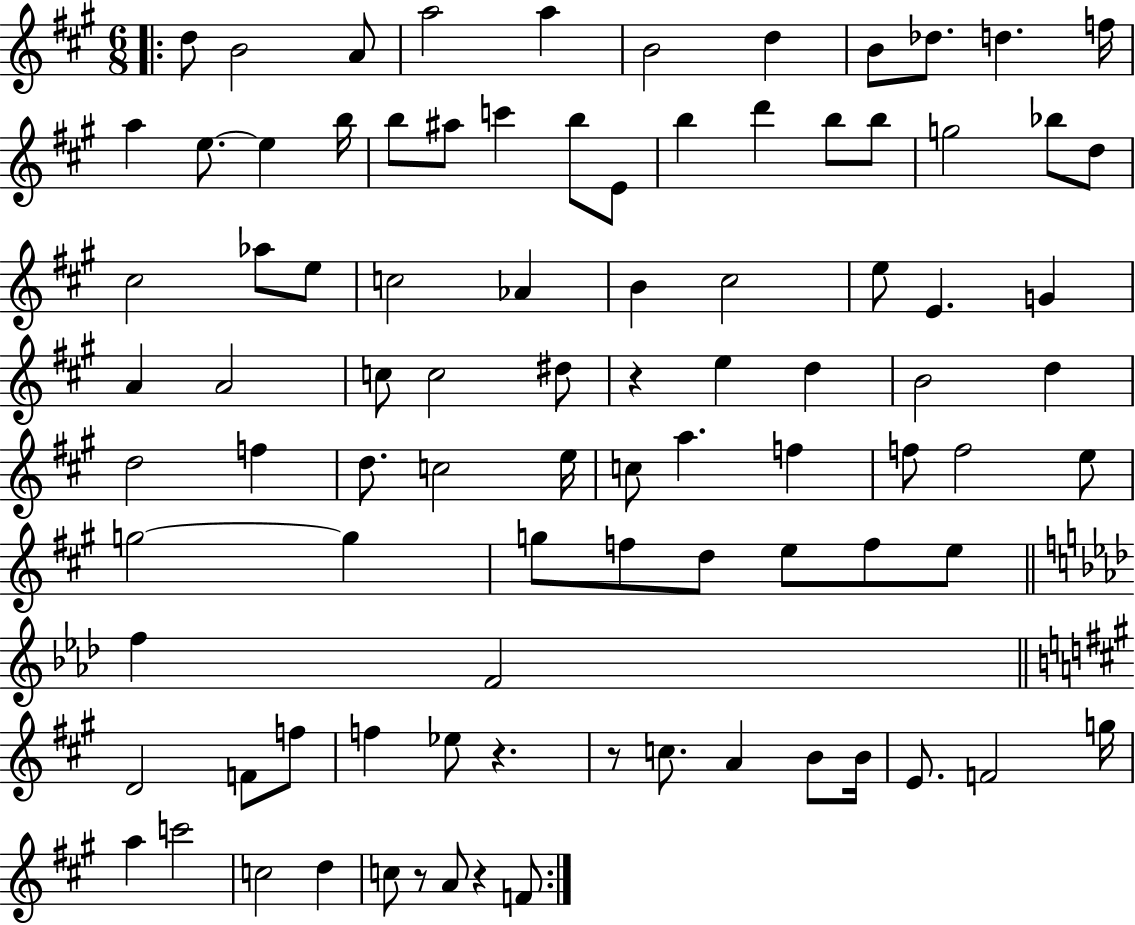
{
  \clef treble
  \numericTimeSignature
  \time 6/8
  \key a \major
  \repeat volta 2 { \bar ".|:" d''8 b'2 a'8 | a''2 a''4 | b'2 d''4 | b'8 des''8. d''4. f''16 | \break a''4 e''8.~ e''4 b''16 | b''8 ais''8 c'''4 b''8 e'8 | b''4 d'''4 b''8 b''8 | g''2 bes''8 d''8 | \break cis''2 aes''8 e''8 | c''2 aes'4 | b'4 cis''2 | e''8 e'4. g'4 | \break a'4 a'2 | c''8 c''2 dis''8 | r4 e''4 d''4 | b'2 d''4 | \break d''2 f''4 | d''8. c''2 e''16 | c''8 a''4. f''4 | f''8 f''2 e''8 | \break g''2~ g''4 | g''8 f''8 d''8 e''8 f''8 e''8 | \bar "||" \break \key f \minor f''4 f'2 | \bar "||" \break \key a \major d'2 f'8 f''8 | f''4 ees''8 r4. | r8 c''8. a'4 b'8 b'16 | e'8. f'2 g''16 | \break a''4 c'''2 | c''2 d''4 | c''8 r8 a'8 r4 f'8 | }
}